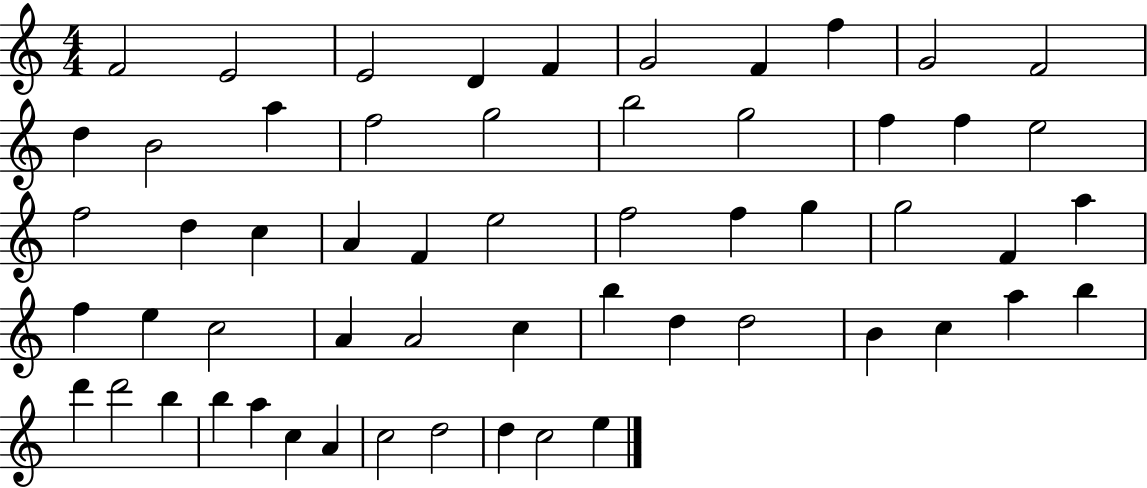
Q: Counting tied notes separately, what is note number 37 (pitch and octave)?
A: A4